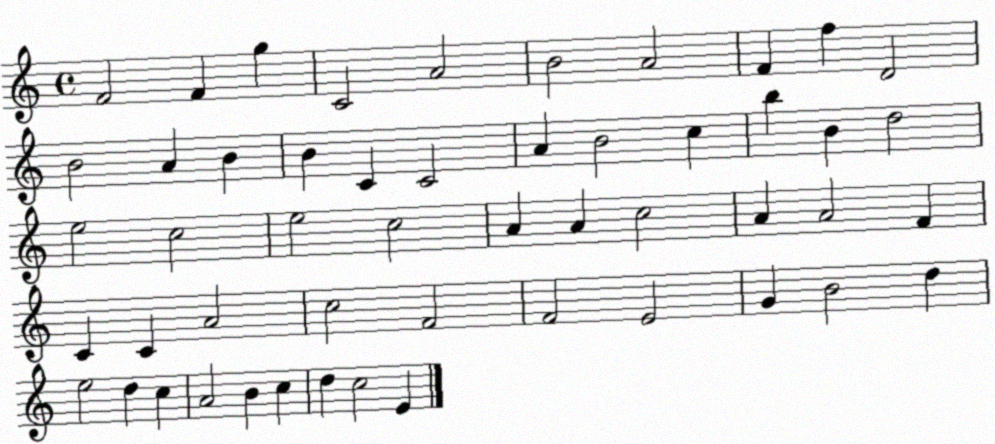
X:1
T:
M:C
L:1/8
K:C
F4 F2 g2 | C4 A4 | B4 A4 | F2 f2 D4 |
B4 A2 B2 | B2 C2 C4 | A2 B4 c2 | b2 B2 d4 |
e4 c4 | e4 c4 | A2 A2 c4 | A2 A4 F2 |
C2 C2 A4 | c4 F4 | F4 E4 | G2 B4 d2 |
e4 d2 c2 | A4 B2 c2 | d2 c4 E2 |]